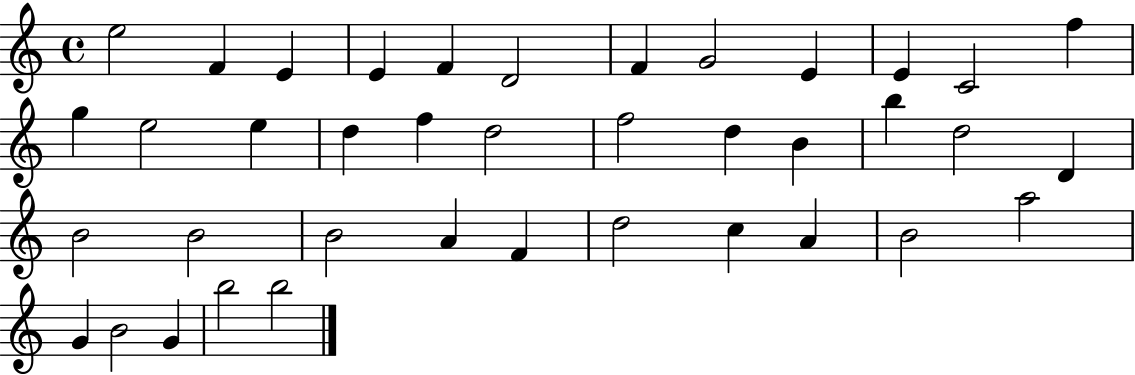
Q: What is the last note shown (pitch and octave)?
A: B5